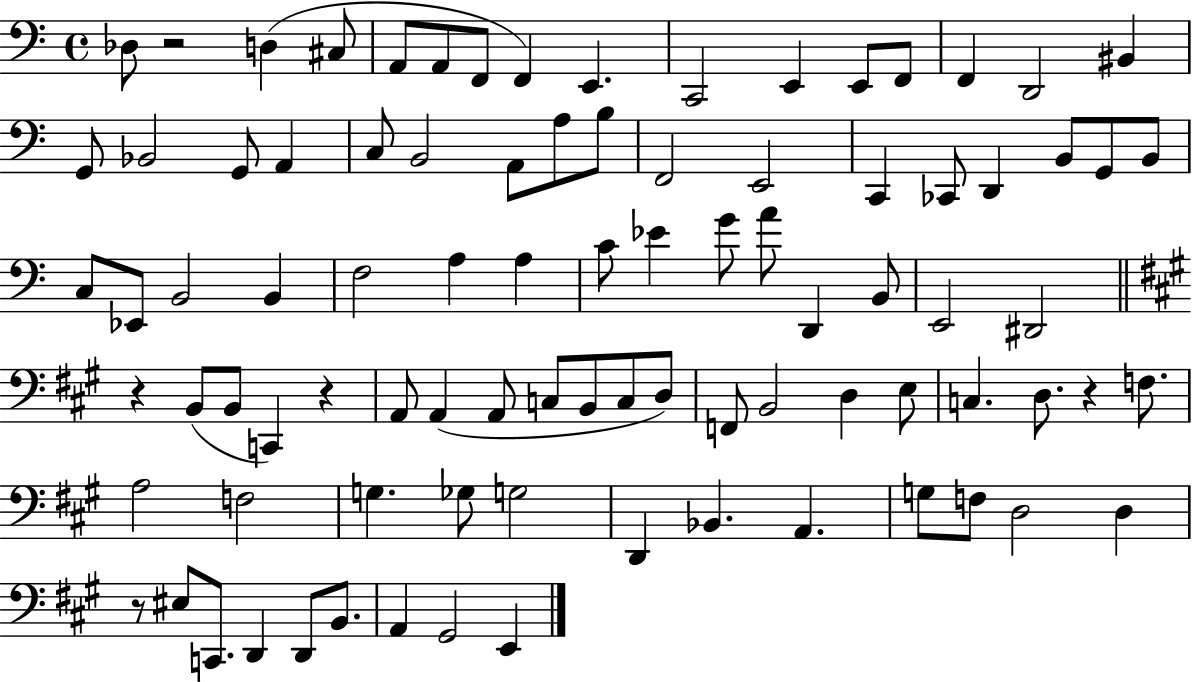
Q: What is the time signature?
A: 4/4